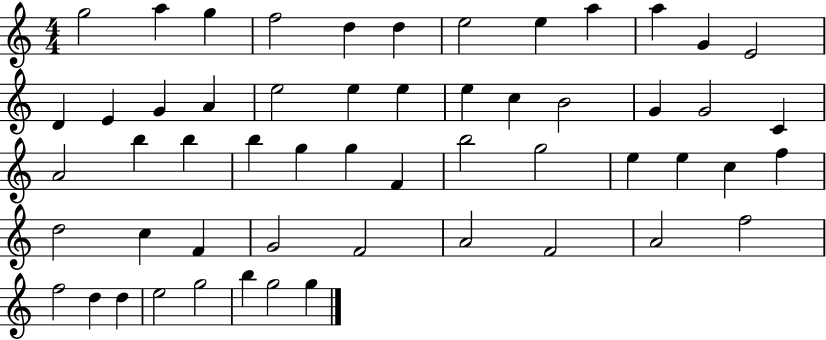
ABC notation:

X:1
T:
M:4/4
L:1/8
K:C
g4 a2 g2 | f4 d2 d2 | e4 e2 a2 | a2 G2 E4 |
D2 E2 G2 A2 | e4 e2 e2 | e2 c2 B4 | G2 G4 C2 |
A4 b2 b2 | b2 g2 g2 F2 | b4 g4 | e2 e2 c2 f2 |
d4 c2 F2 | G4 F4 | A4 F4 | A4 f4 |
f4 d2 d2 | e4 g4 | b2 g4 g2 |]